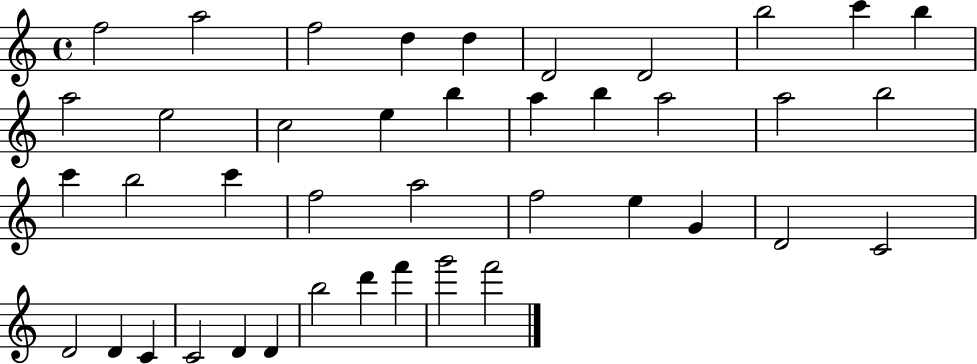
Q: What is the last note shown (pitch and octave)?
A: F6